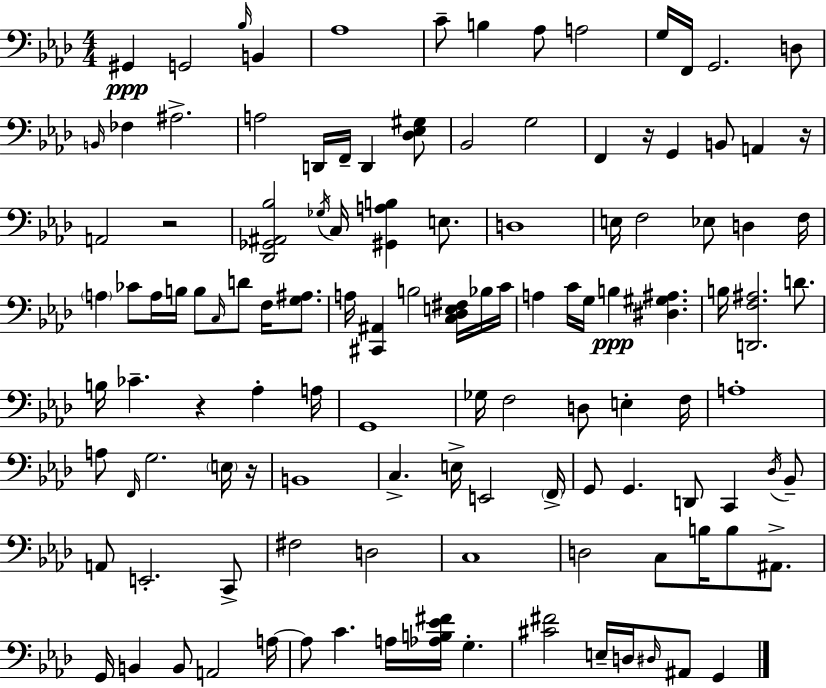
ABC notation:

X:1
T:
M:4/4
L:1/8
K:Ab clef=bass
!ppp!^G,,2 =G,,4 {B,/2} =B,,2 | A,8 | !tenuto!C =B,2 A, =A,4 | G,/2 F,,/2 G,,6 =D, |
{=B,,/2} _F,2 !accent!^A,6 | =A,4 =D,,/2 !tenuto!F,,/2 =D,,2 [_D,E,^G,] | B,,4 G,4 | F,,2 z/2 G,,2 =B,, =A,,2 z/2 |
=A,,4 z4 | [D,,_G,,^A,,B,]4 {/_G,/2} C,/2 [^G,,=A,=B,]2 =E,3/2 | =D,8 | =E,/2 F,4 _E, =D,2 F,/2 |
=A,2 _C =A,/2 =B,/2 =B, {=C,/2} =D F,/2 [G,^A,]3/2 | =A,/2 [^C,,^A,,]2 =B,4 [=C,D,=E,^F,]/2 _B,/2 =C/2 | =A,2 C/2 G,/2 !ppp!=B,2 [^D,^G,^A,]3 | =B,/2 [=D,,F,^A,]6 =D3/2 |
=B,/2 !tenuto!_C3 z2 .A,2 =A,/2 | G,,8 | _G,/2 F,4 =D, .=E,2 F,/2 | .=A,8 |
=A, {F,,/2} G,6 =E,/2 z/2 | =B,,8 | !accent!C,3 !accent!=E,/2 =E,,4 !accent!F,,/2 | G,, G,,3 =D,, C,,2 {/_D,/2} !tenuto!B,, |
=A,, .=E,,6 !accent!C,, | ^F,4 =D,4 | C,8 | =D,4 C, =B,/2 =B, !accent!^A,,3/2 |
G,,/2 =B,,2 =B,, =A,,4 =A,/2- | =A, C3 =A,/2 [_A,=B,E^F]/2 .G,3 | [^C^F]4 !tenuto!=E,/2 =D,/2 {^D,/2} ^A,, G,,2 |]